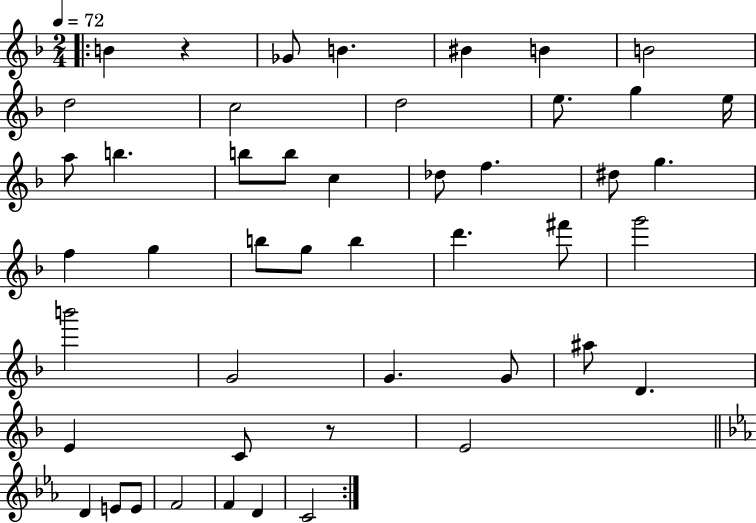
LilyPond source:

{
  \clef treble
  \numericTimeSignature
  \time 2/4
  \key f \major
  \tempo 4 = 72
  \repeat volta 2 { \bar ".|:" b'4 r4 | ges'8 b'4. | bis'4 b'4 | b'2 | \break d''2 | c''2 | d''2 | e''8. g''4 e''16 | \break a''8 b''4. | b''8 b''8 c''4 | des''8 f''4. | dis''8 g''4. | \break f''4 g''4 | b''8 g''8 b''4 | d'''4. fis'''8 | g'''2 | \break b'''2 | g'2 | g'4. g'8 | ais''8 d'4. | \break e'4 c'8 r8 | e'2 | \bar "||" \break \key ees \major d'4 e'8 e'8 | f'2 | f'4 d'4 | c'2 | \break }
}